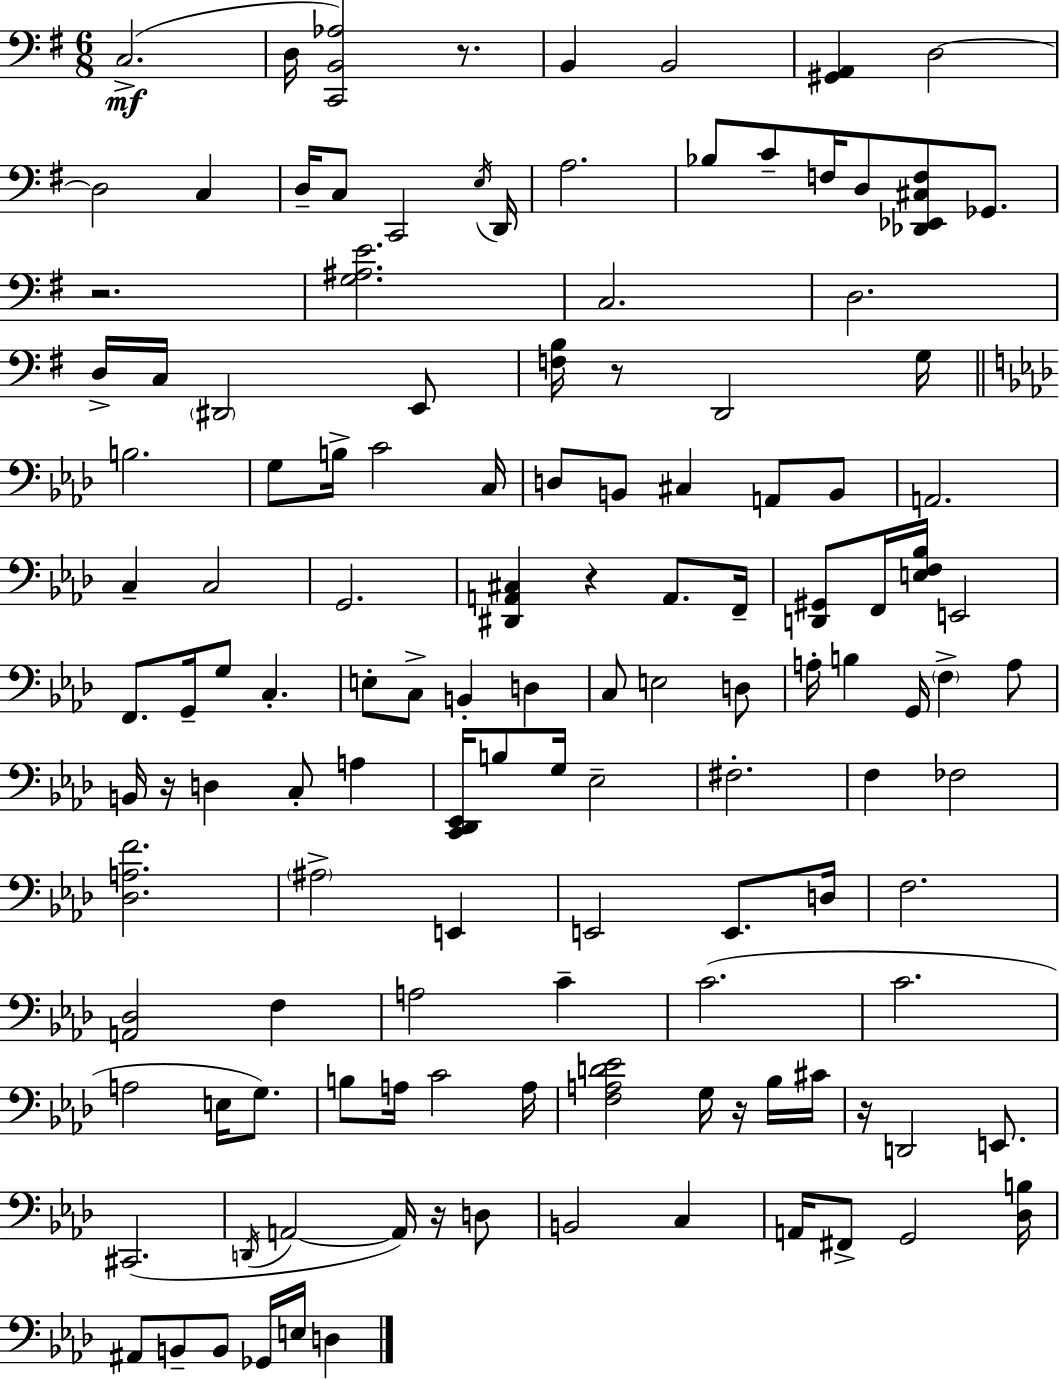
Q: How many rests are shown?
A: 8